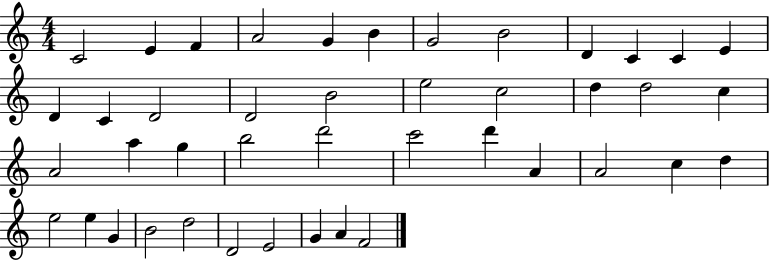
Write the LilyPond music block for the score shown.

{
  \clef treble
  \numericTimeSignature
  \time 4/4
  \key c \major
  c'2 e'4 f'4 | a'2 g'4 b'4 | g'2 b'2 | d'4 c'4 c'4 e'4 | \break d'4 c'4 d'2 | d'2 b'2 | e''2 c''2 | d''4 d''2 c''4 | \break a'2 a''4 g''4 | b''2 d'''2 | c'''2 d'''4 a'4 | a'2 c''4 d''4 | \break e''2 e''4 g'4 | b'2 d''2 | d'2 e'2 | g'4 a'4 f'2 | \break \bar "|."
}